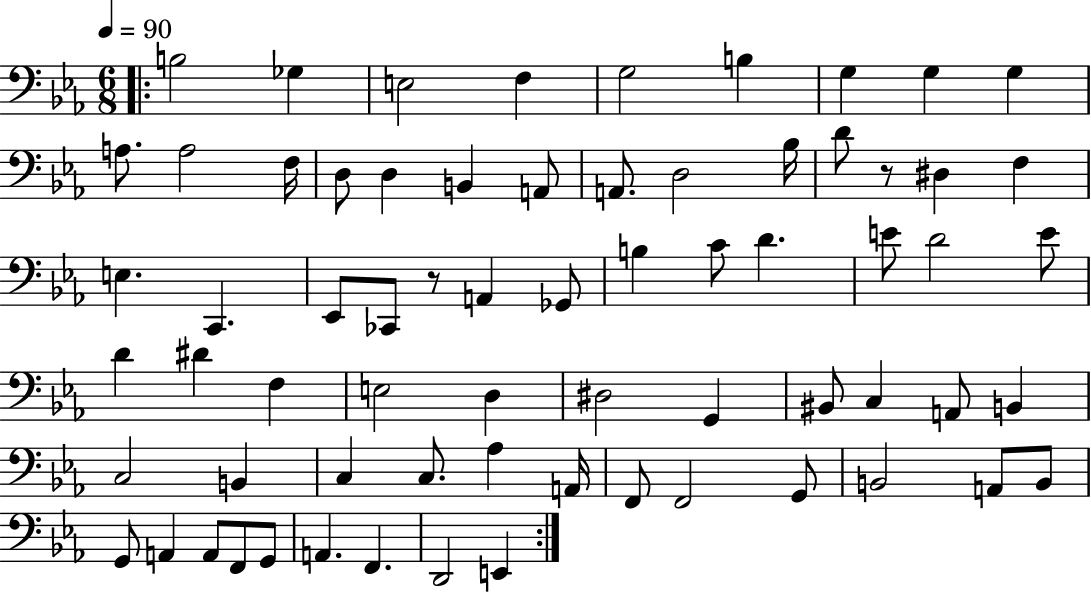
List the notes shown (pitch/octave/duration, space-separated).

B3/h Gb3/q E3/h F3/q G3/h B3/q G3/q G3/q G3/q A3/e. A3/h F3/s D3/e D3/q B2/q A2/e A2/e. D3/h Bb3/s D4/e R/e D#3/q F3/q E3/q. C2/q. Eb2/e Cb2/e R/e A2/q Gb2/e B3/q C4/e D4/q. E4/e D4/h E4/e D4/q D#4/q F3/q E3/h D3/q D#3/h G2/q B#2/e C3/q A2/e B2/q C3/h B2/q C3/q C3/e. Ab3/q A2/s F2/e F2/h G2/e B2/h A2/e B2/e G2/e A2/q A2/e F2/e G2/e A2/q. F2/q. D2/h E2/q